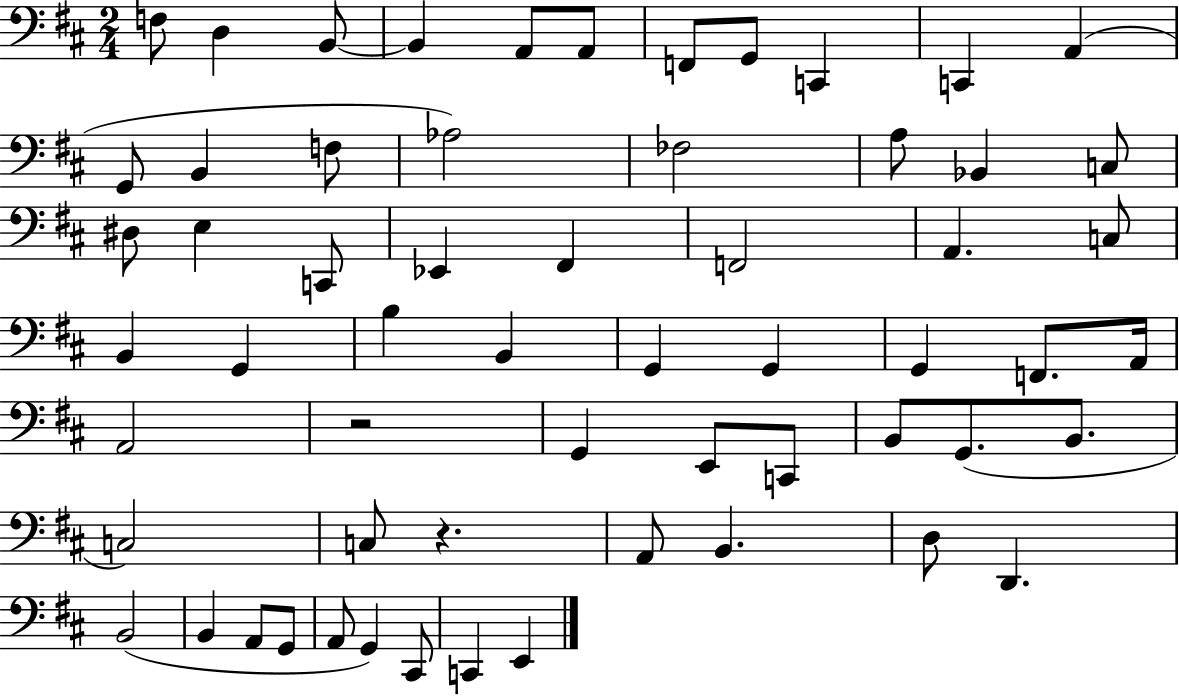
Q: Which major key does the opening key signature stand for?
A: D major